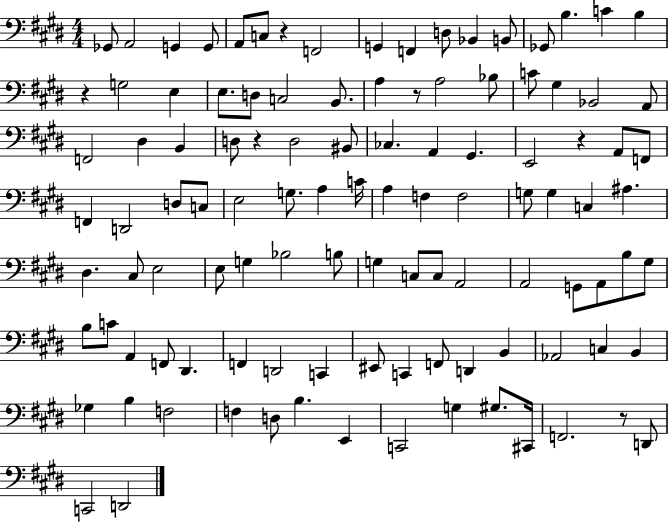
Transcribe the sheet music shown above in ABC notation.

X:1
T:
M:4/4
L:1/8
K:E clef=bass
_G,, A,,4 =G,,2 =G,, | A,, =C, z2 =F,,4 | =G,,2 =F,,2 =D, _B,,2 =B,, | _G,, B,3 =C2 B,2 |
z2 =G,4 E,2 | E,3/2 =D, =C,4 B,,3/2 | A,2 z A,4 _B, | =C G,2 _B,,4 A,, |
=F,,4 D,2 B,,2 | =D, z2 =D,4 ^B,, | _C,3 A,,2 G,,3 | E,,4 z2 A,, =F,, |
=F,,2 =D,,4 =D, =C, | E,4 =G,3/2 A,2 =C/2 | A,2 =F,2 =F,4 | =G, =G,2 =C,2 ^A,3 |
D,3 C, E,4 | E, =G,2 _B,4 =B, | =G,2 =C, =C, A,,4 | A,,4 =G,, A,, B, ^G, |
B, =C A,,2 =F,, D,,3 | =F,,2 =D,,4 =C,,2 | ^E,, =C,,2 =F,, =D,,2 B,,2 | _A,,4 =C,2 B,,2 |
_G,2 B,2 =F,4 | =F,2 =D, B,3 E,,2 | =C,,4 =G,2 ^G,3/2 ^C,,/2 | =F,,6 z =D,, |
=C,,4 =D,,4 |]